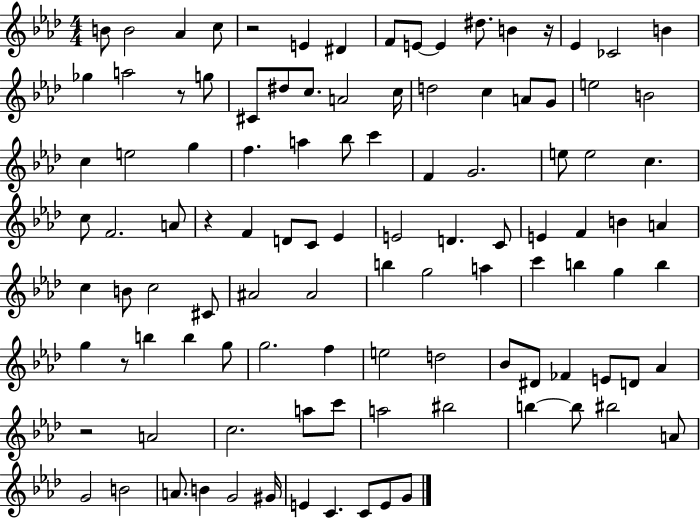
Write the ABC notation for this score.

X:1
T:
M:4/4
L:1/8
K:Ab
=B =B4 A2 c | z4 =E2 ^D2 | F =E- =E2 ^d3/2 =B2 z/2 | E2 _C4 =B2 |
_g2 =a4 z =g | ^C ^d =c3/2 =A4 =c/2 | =d4 c2 =A G | =e4 =B4 |
c2 =e4 g2 | f3 =a2 b c'2 | F2 G6 | =e =e4 c3 |
c F6 =A | z2 F2 =D C E2 | =E4 =D3 C | =E2 F2 =B2 =A2 |
c2 =B c4 ^C | ^A4 ^A4 | =b2 g4 =a2 | c'2 =b2 g2 =b2 |
g2 z =b2 =b2 g | g6 f2 | =e4 =d4 | B ^D _F2 =E =D A2 |
z4 =A4 | c6 =a c' | =a4 ^b4 | =b2- =b ^b4 =A |
G4 =B4 | =A3/2 =B2 G4 ^G/2 | =E2 C3 C =E G |]